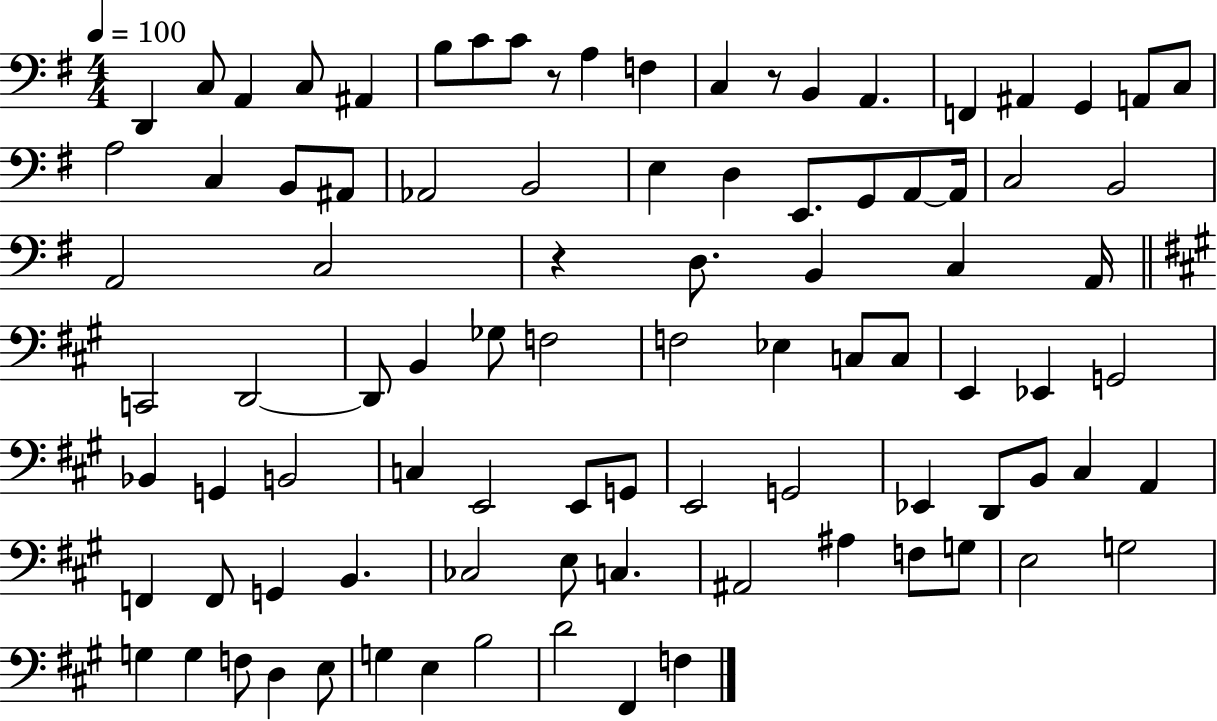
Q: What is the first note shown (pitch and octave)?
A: D2